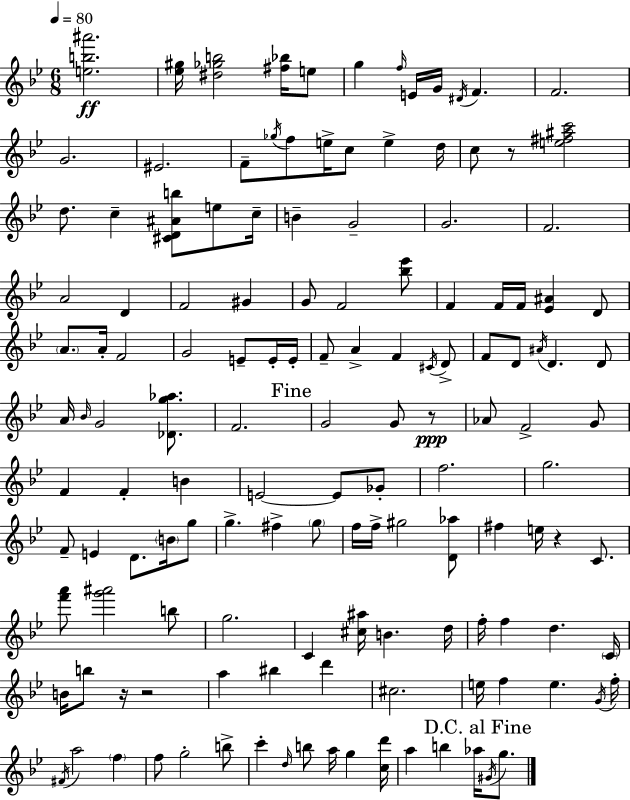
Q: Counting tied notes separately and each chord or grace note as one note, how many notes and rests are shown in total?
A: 139